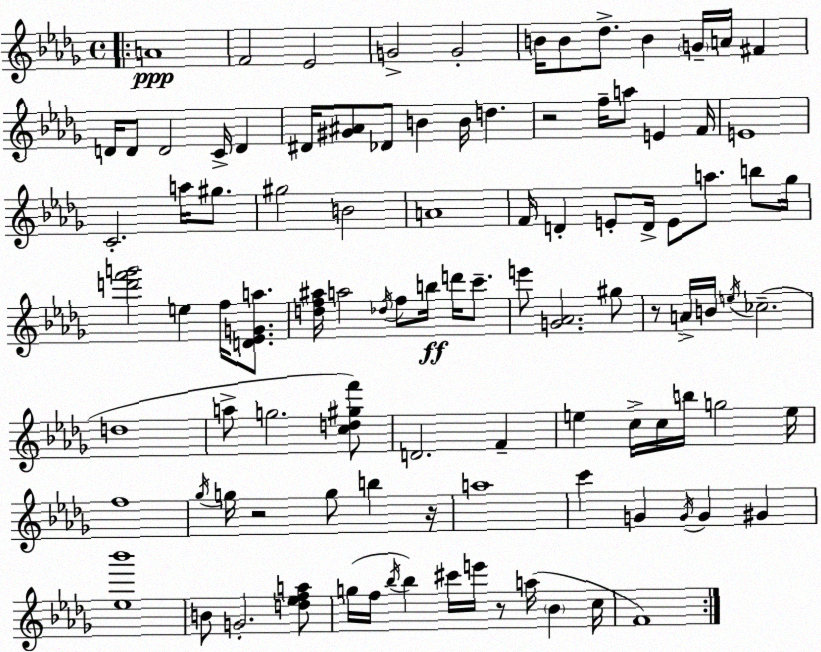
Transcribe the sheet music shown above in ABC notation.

X:1
T:
M:C
L:1/8
K:Bbm
|: !ppp!=A8 | F4 E4 | !accent!=G4 .=G4 | =B/2 =B !accent!d3/2 =B2 !tenuto!=G/2 =A/2 ^F2 |
=D/2 =D =D4 !accent!C/2 =D2 | ^D/2 [^G^A] _D =B2 =B/2 =d3 | z4 !tenuto!f/2 =a =E2 F/2 | =E8 |
.C6 =a/2 ^g3/2 | ^g4 =B4 | =A8 | F/2 .=D2 .=E !accent!=D/2 =E =a3/2 =b g/2 |
[=d'f'=g']4 =e2 f/2 [=D_E=G=a]3/2 | [=df^a]/2 =a4 {/_d/2} f !ff!=b/2 =d'/2 !tenuto!c'3/2 | =e' [=GA]6 ^g | z !accent!=A/2 =B/2 {/=e/2} (!tenuto!_c6 |
=d8 | !accent!=a =g6 [c=d^gf']) | =D6 !tenuto!F2 | =e2 !accent!c/2 c/2 =b/2 =g4 =e/2 |
f8 | {/g/2} =g/2 z4 =g =b2 z/2 | =a8 | c'2 =G2 {/=G/2} =G2 ^G2 |
[eb']8 | =B .=G6 [=def=a] | (=g/2 f/2 {/b/2} b2) ^c'/2 =e'/2 z (=a/2 B2 =c/2 | F8) :|